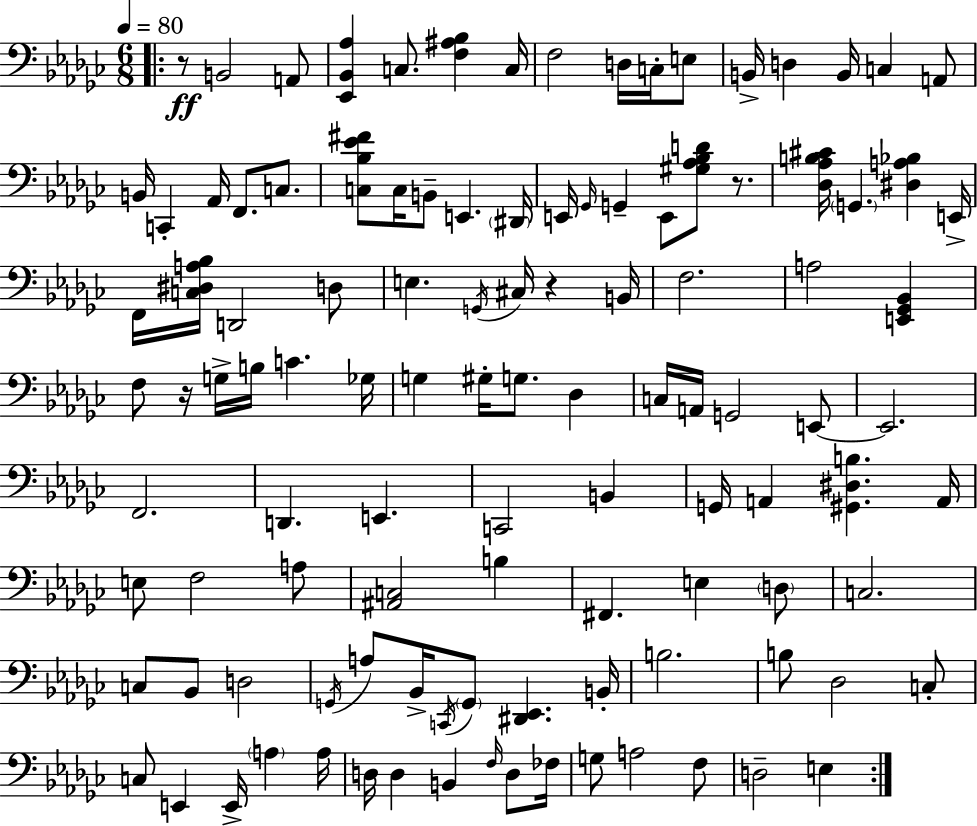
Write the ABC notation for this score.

X:1
T:
M:6/8
L:1/8
Q:1/4=80
K:Ebm clef=bass
|: !ff!z =B,,4 =A,, | [E,,B,,A,]2 =C,3/2 [F,^A,B,]2 =C,/2 | F,4 =D,/2 .=C,/2 =E, | !accent!=B,,/2 =D,2 =B,,/2 =C,2 =A,, |
=B,,/2 .=C,,2 A,,/2 F,,3/2 =C,3/2 | [=C,B,E^F] =C,/2 !tenuto!=B,, =E,,3 ^D,,/2 | =E,,/2 {G,,/2} !tenuto!=G,,2 =E,, [^G,A,B,=D] z3/2 | [D,A,=B,^C]/2 =G,,3 [^D,=A,_B,]2 !accent!=E,,/2 |
F,,/2 [=C,^D,=A,B,]/2 =D,,4 =D, | =E,3 {/=G,,/2} ^C,/2 z2 =B,,/2 | F,6 | =A,4 [=E,,G,,B,,]2 |
F, z/2 !accent!=G,/2 =B,/2 =C3 _G,/2 | =G,2 .^G,/2 =G,3/2 D,2 | =C,/2 =A,,/2 =G,,4 =E,,- | =E,,6 |
F,,6 | =D,,3 =E,,3 | =C,,4 =B,,2 | =G,,/2 =A,,2 [^G,,^D,=B,]3 =A,,/2 |
=E, F,4 =A, | [^A,,=C,]4 =B,2 | ^F,,3 =E,2 =D, | =C,6 |
=C, B,, =D,4 | {/=G,,/2} =A, !accent!B,,/2 {/=C,,/2} =G,, [^D,,E,,]3 .=B,,/2 | =B,6 | =B, D,4 .=C, |
=C, =E,,2 !accent!=E,,/2 =A,2 =A,/2 | =D,/2 =D,2 =B,,2 {F,/2} =D, _F,/2 | =G, =A,4 F, | !tenuto!=D,4 =E,2 :|